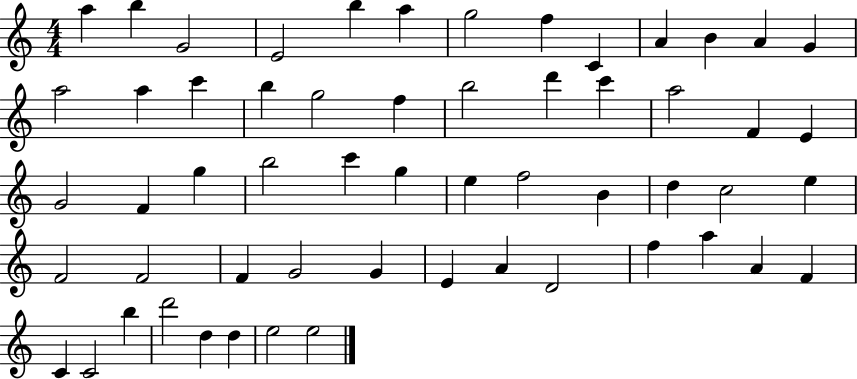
{
  \clef treble
  \numericTimeSignature
  \time 4/4
  \key c \major
  a''4 b''4 g'2 | e'2 b''4 a''4 | g''2 f''4 c'4 | a'4 b'4 a'4 g'4 | \break a''2 a''4 c'''4 | b''4 g''2 f''4 | b''2 d'''4 c'''4 | a''2 f'4 e'4 | \break g'2 f'4 g''4 | b''2 c'''4 g''4 | e''4 f''2 b'4 | d''4 c''2 e''4 | \break f'2 f'2 | f'4 g'2 g'4 | e'4 a'4 d'2 | f''4 a''4 a'4 f'4 | \break c'4 c'2 b''4 | d'''2 d''4 d''4 | e''2 e''2 | \bar "|."
}